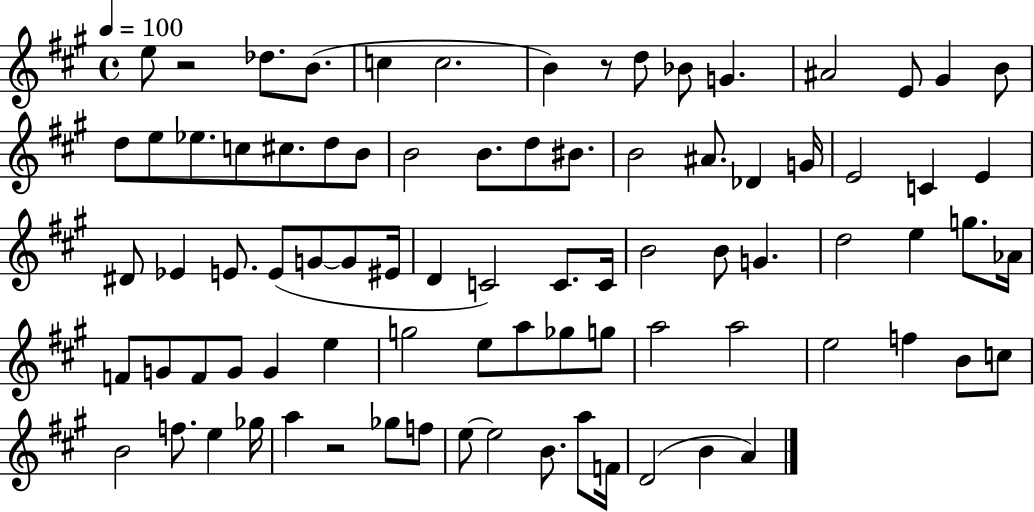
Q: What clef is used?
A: treble